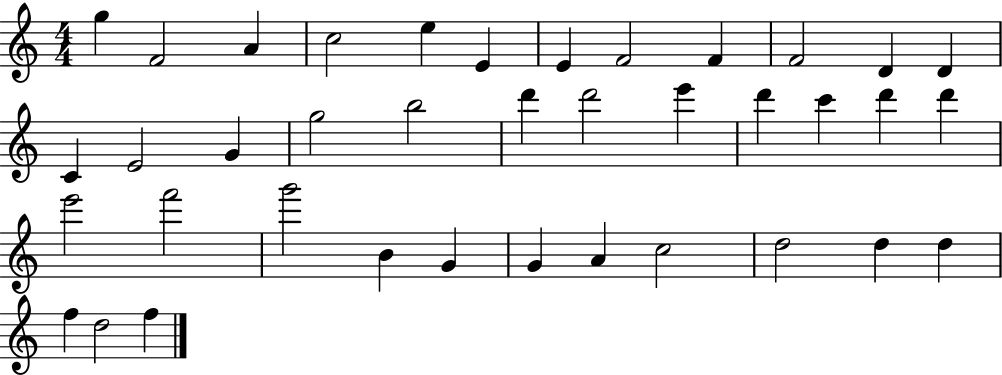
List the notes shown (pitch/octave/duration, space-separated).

G5/q F4/h A4/q C5/h E5/q E4/q E4/q F4/h F4/q F4/h D4/q D4/q C4/q E4/h G4/q G5/h B5/h D6/q D6/h E6/q D6/q C6/q D6/q D6/q E6/h F6/h G6/h B4/q G4/q G4/q A4/q C5/h D5/h D5/q D5/q F5/q D5/h F5/q